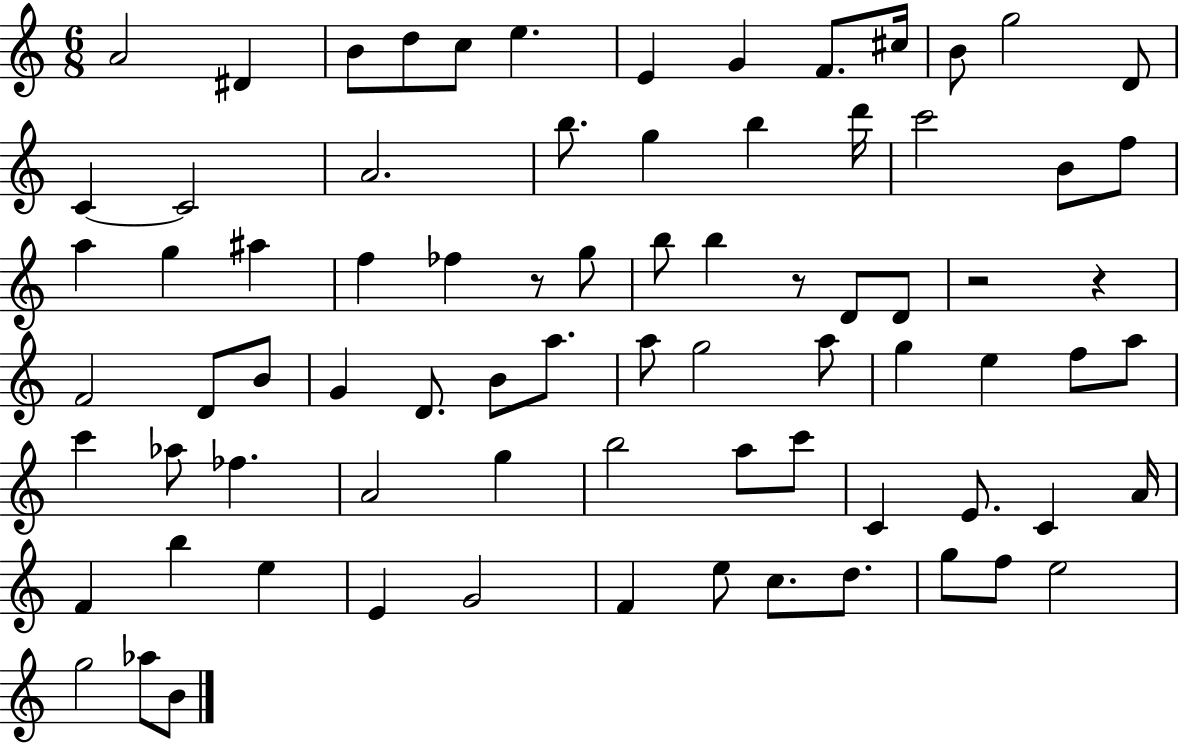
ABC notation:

X:1
T:
M:6/8
L:1/8
K:C
A4 ^D2 | B d c e3 | E2 G2 F3/2 ^c/2 | B g4 D |
C2- C4 | A6 | b3/2 g2 b2 d'/2 | c'4 B f |
a2 g2 ^a2 | f2 _f2 z g | b b2 z D D | z4 z2 |
F4 D B | G2 D3/2 B a3/2 | a g4 a | g2 e2 f a |
c'2 _a _f3 | A4 g2 | b4 a c' | C2 E3/2 C2 A/2 |
F2 b2 e2 | E2 G4 | F2 e c3/2 d3/2 | g f e4 |
g4 _a B |]